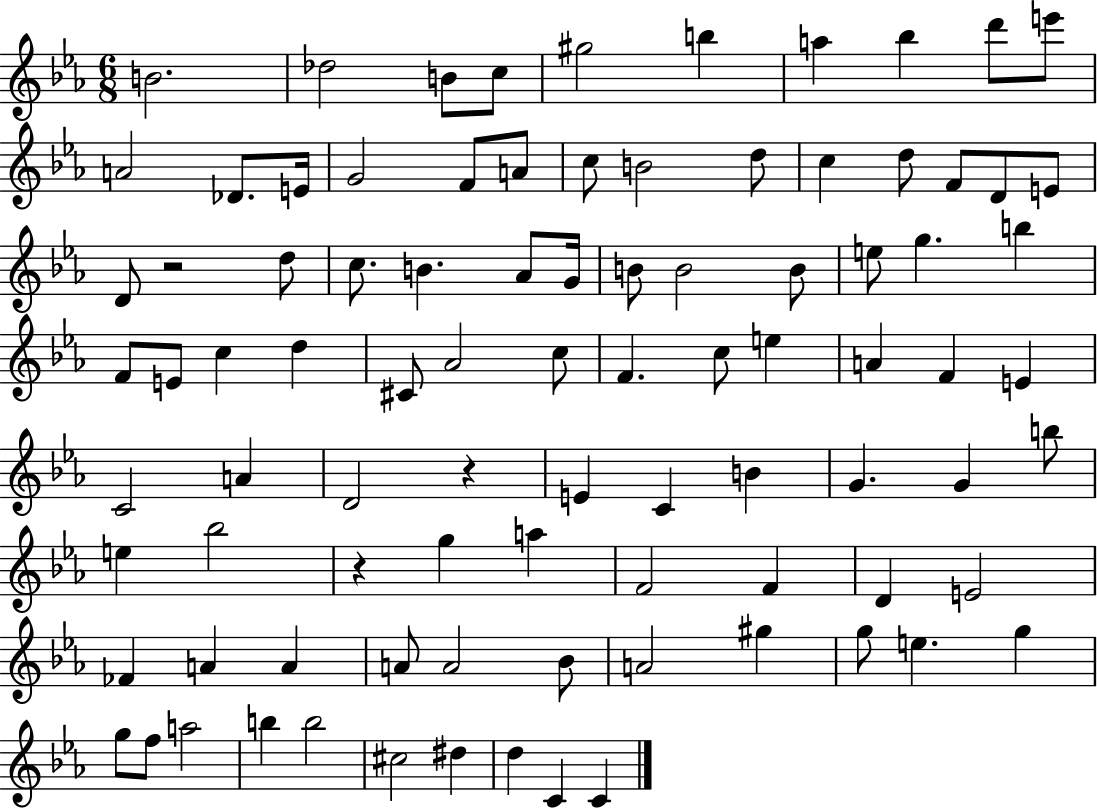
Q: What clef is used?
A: treble